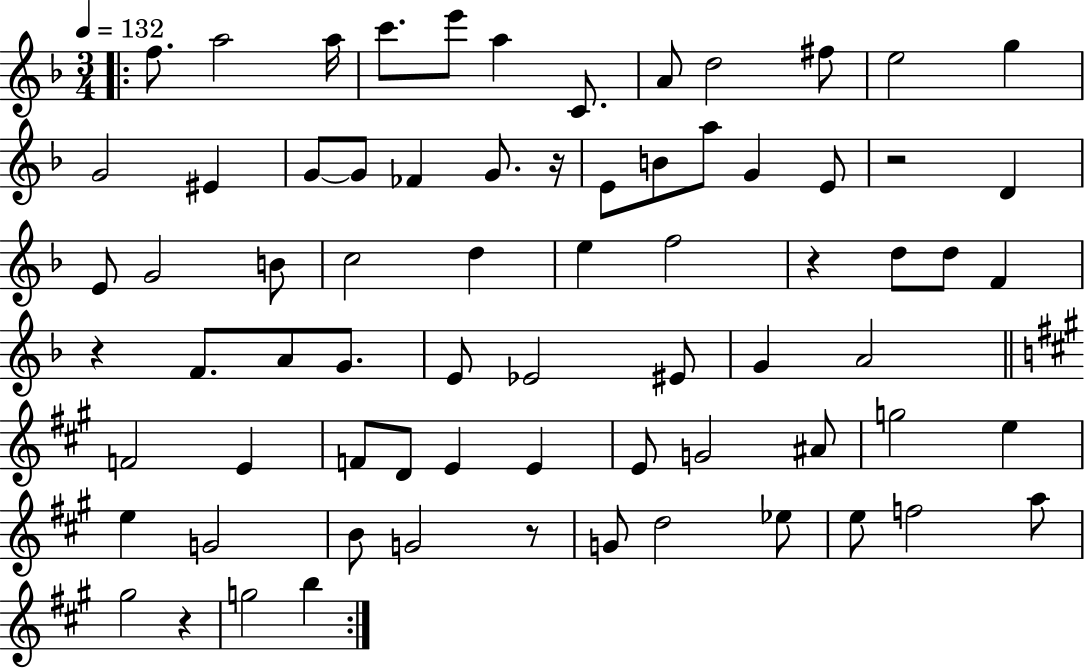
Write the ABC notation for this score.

X:1
T:
M:3/4
L:1/8
Q:1/4=132
K:F
|: f3/2 a4 a/2 | c'3/2 e' a2 C3/2 | A d4 ^f | e4 g2 |
G4 ^E2 | G- G _F2 G3/2 z/2 | E =B a G2 E | z4 D2 |
E G4 =B | c4 d2 | e2 f4 | z2 d d F2 |
z2 F3/2 A G3/2 | E _E4 ^E | G2 A4 ||
K:A
=F4 E2 | =F D E2 E2 | E =G4 ^A | =g4 e2 |
e2 =G4 | B =G4 z | =G d4 _e | e =f4 a |
g4 z2 | =g4 b2 :|